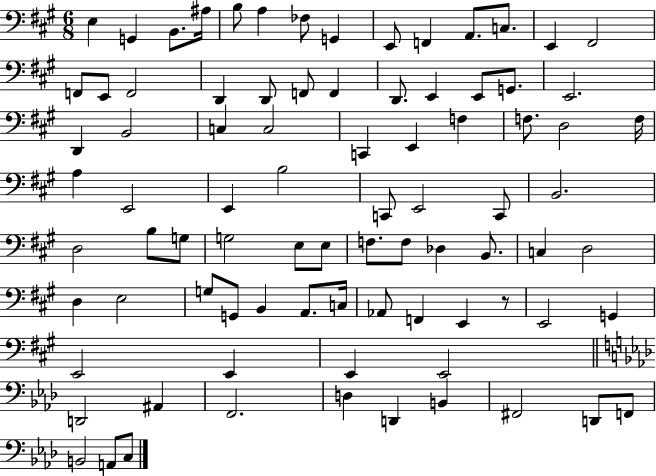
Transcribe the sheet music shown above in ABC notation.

X:1
T:
M:6/8
L:1/8
K:A clef=bass
E,2 =G,,2 B,,3/2 ^A,/2 | B, A,2 _F, =G,,2 | E,, =F,,2 A,,3/2 =C,3/2 | E,,2 F,,4 |
=F,, E,, =F,,4 | D,,2 D,, =F,, =F,,2 | D,,3/2 E,,2 E,, =G,,3/2 | E,,6 |
D,,2 B,,4 | =C,2 =C,4 | =C,,2 E,,2 =F,2 | =F,3/2 D,4 =F,/2 |
A,2 E,,4 | E,,2 B,4 | =C,, E,,4 =C,, | B,,6 |
D,4 B, =G, | =G,4 E, E, | =F,3/2 =F, _D,2 B,,3/2 | =C,2 D,4 |
D,2 E,4 | =G, =G,, B,,2 A,,3/2 =C,/2 | _A,, =F,,2 E,,2 z | E,,4 =G,,2 |
E,,4 E,,2 | E,,2 E,,4 ||
K:Ab clef=bass
=D,,4 ^A,,2 | F,,6 | =D,2 =D,,2 =B,,2 | ^F,,4 =D,, =F,, |
=B,,4 =A,, C, |]